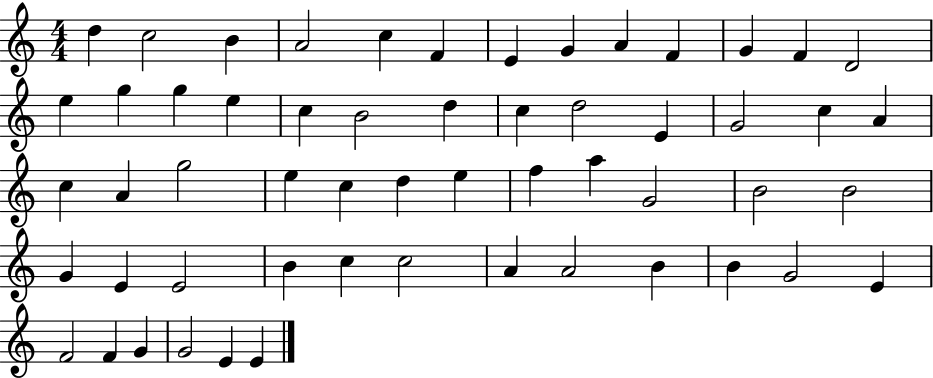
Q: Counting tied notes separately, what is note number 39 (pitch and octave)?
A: G4